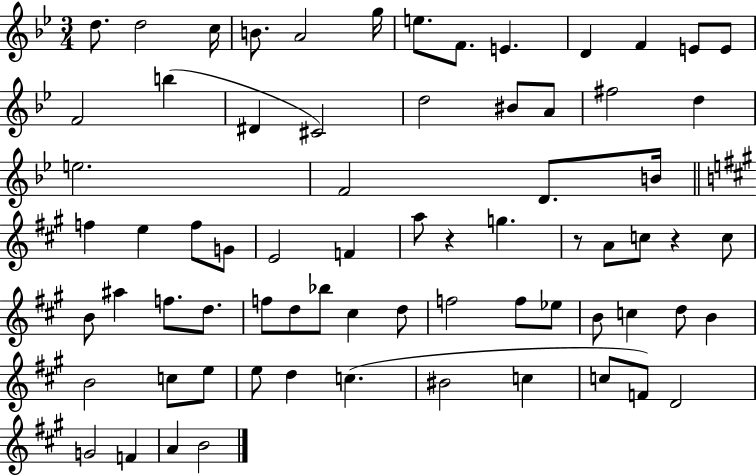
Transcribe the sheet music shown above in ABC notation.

X:1
T:
M:3/4
L:1/8
K:Bb
d3/2 d4 c/2 | =B3/2 A4 g/2 | =e3/2 F3/2 =E3 | D2 F2 =E =E |
F4 (=b2 | ^D2 ^C4) | d4 ^B A | ^f4 d2 |
=e6 | F4 D3/2 =B/2 ||
K:A
=f2 e2 =f =G | E4 =F2 | a z2 =g3 | z A =c z2 =c |
B ^a2 =f3/2 d3/2 | =f d _b c2 d | =f4 =f _e | B =c2 d B2 |
B4 =c e | e d2 (=c3 | ^B4 =c2 | =c =F) D4 |
=G4 =F2 | A2 B4 |]